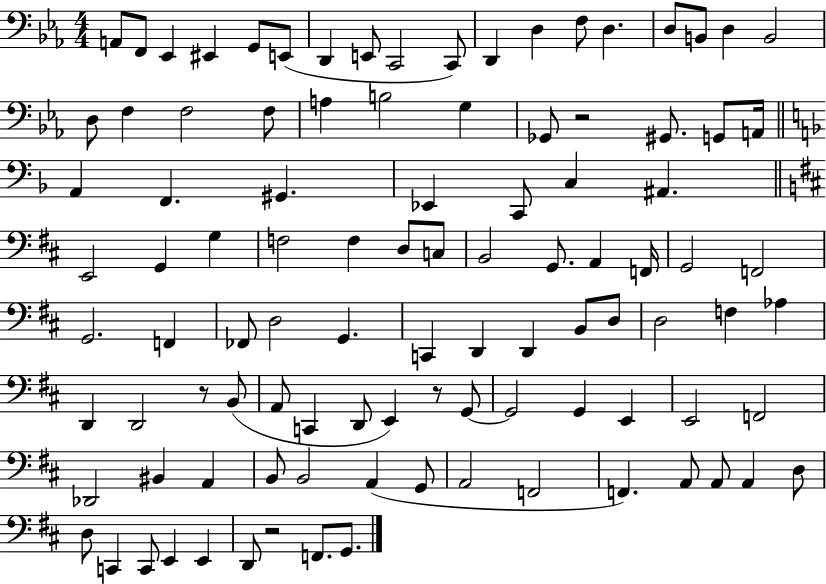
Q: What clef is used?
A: bass